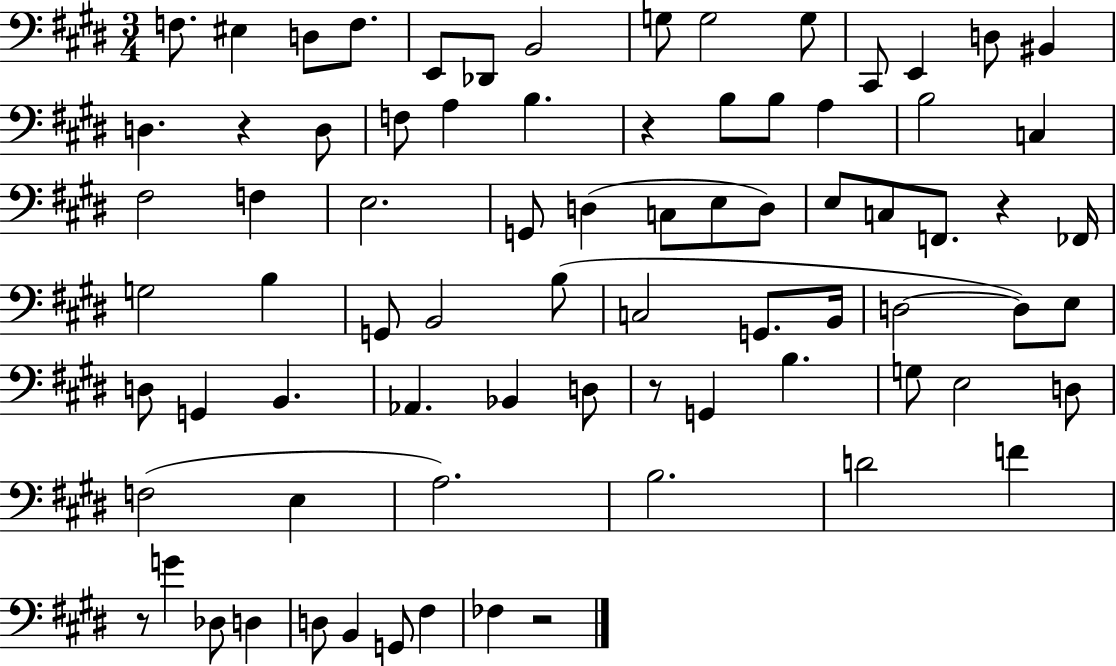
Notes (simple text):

F3/e. E#3/q D3/e F3/e. E2/e Db2/e B2/h G3/e G3/h G3/e C#2/e E2/q D3/e B#2/q D3/q. R/q D3/e F3/e A3/q B3/q. R/q B3/e B3/e A3/q B3/h C3/q F#3/h F3/q E3/h. G2/e D3/q C3/e E3/e D3/e E3/e C3/e F2/e. R/q Fb2/s G3/h B3/q G2/e B2/h B3/e C3/h G2/e. B2/s D3/h D3/e E3/e D3/e G2/q B2/q. Ab2/q. Bb2/q D3/e R/e G2/q B3/q. G3/e E3/h D3/e F3/h E3/q A3/h. B3/h. D4/h F4/q R/e G4/q Db3/e D3/q D3/e B2/q G2/e F#3/q Fb3/q R/h